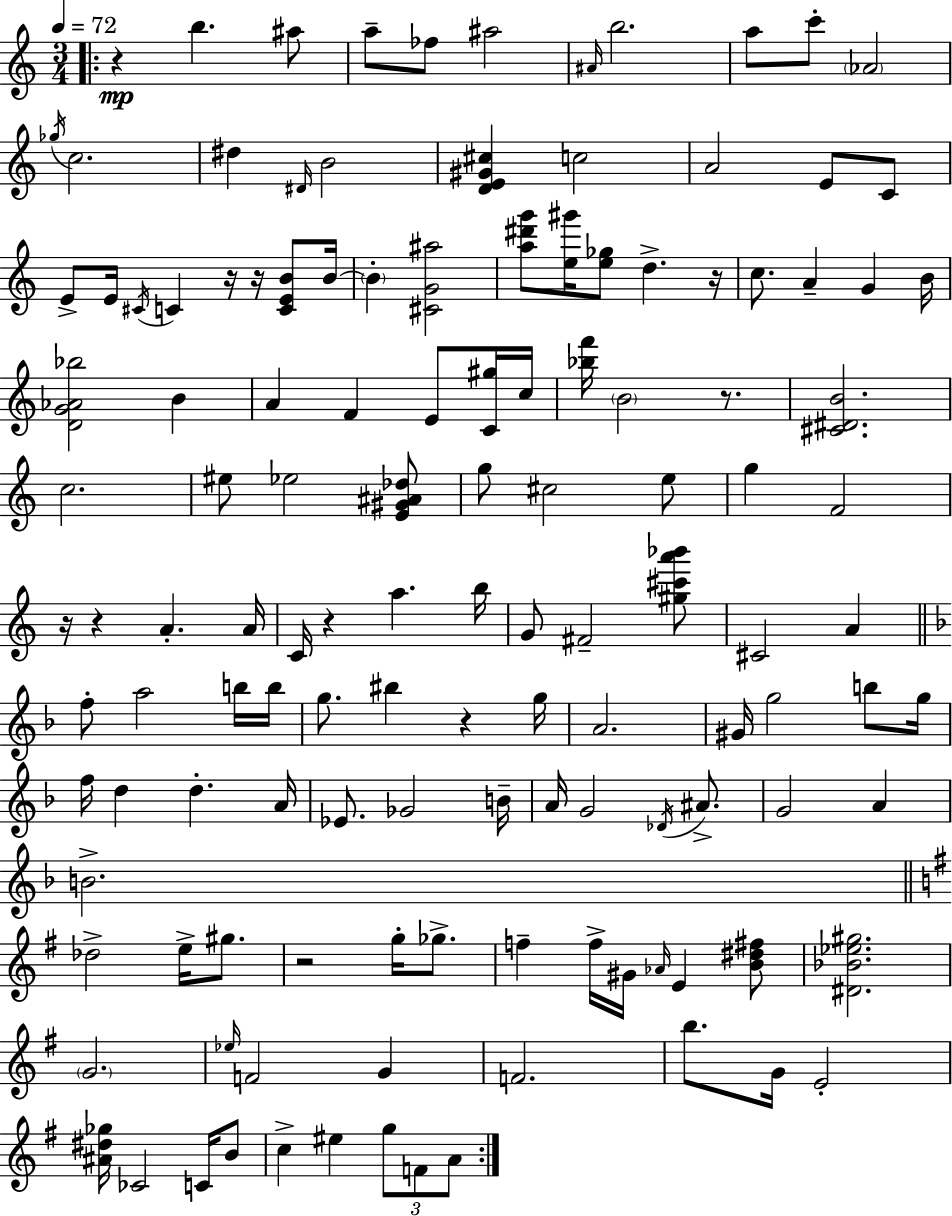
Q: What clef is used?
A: treble